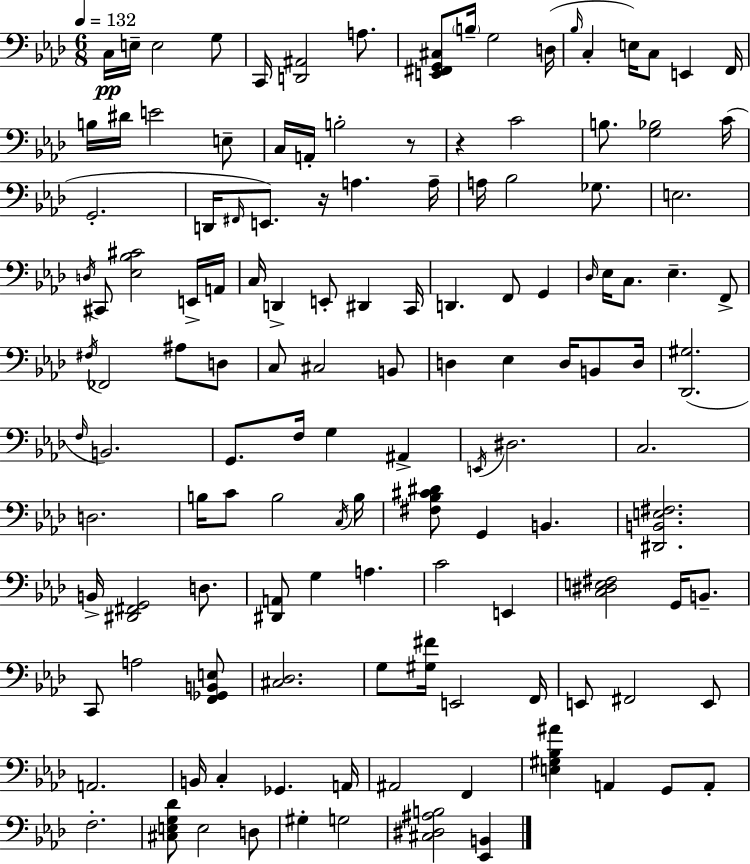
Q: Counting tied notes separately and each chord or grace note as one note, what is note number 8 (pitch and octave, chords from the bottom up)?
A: [E2,F#2,G2,C#3]